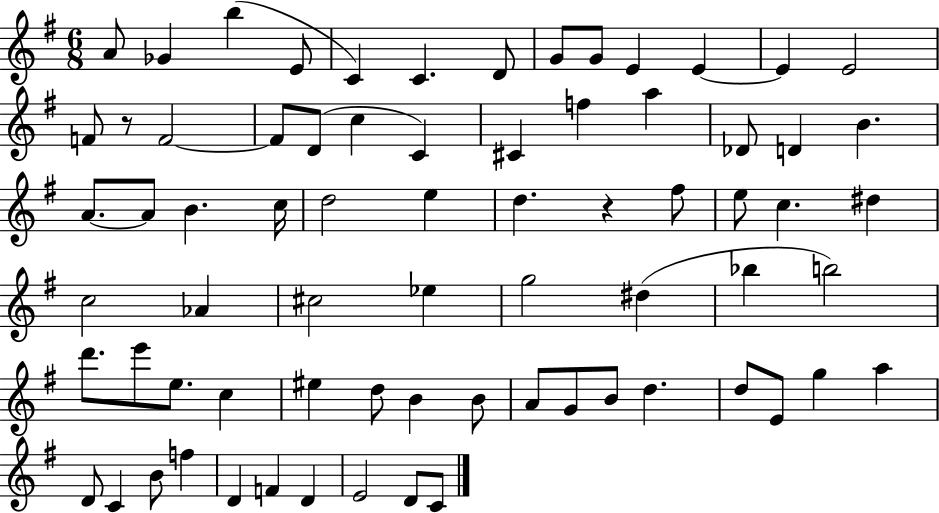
A4/e Gb4/q B5/q E4/e C4/q C4/q. D4/e G4/e G4/e E4/q E4/q E4/q E4/h F4/e R/e F4/h F4/e D4/e C5/q C4/q C#4/q F5/q A5/q Db4/e D4/q B4/q. A4/e. A4/e B4/q. C5/s D5/h E5/q D5/q. R/q F#5/e E5/e C5/q. D#5/q C5/h Ab4/q C#5/h Eb5/q G5/h D#5/q Bb5/q B5/h D6/e. E6/e E5/e. C5/q E#5/q D5/e B4/q B4/e A4/e G4/e B4/e D5/q. D5/e E4/e G5/q A5/q D4/e C4/q B4/e F5/q D4/q F4/q D4/q E4/h D4/e C4/e